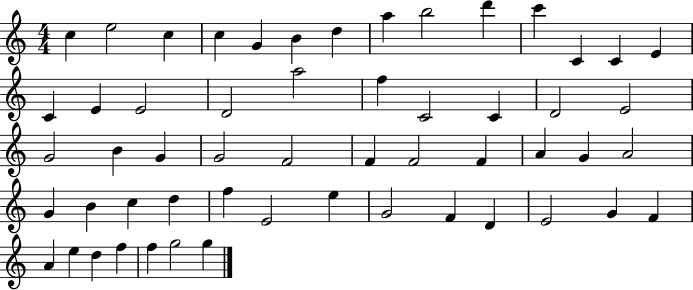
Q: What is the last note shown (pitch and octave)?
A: G5